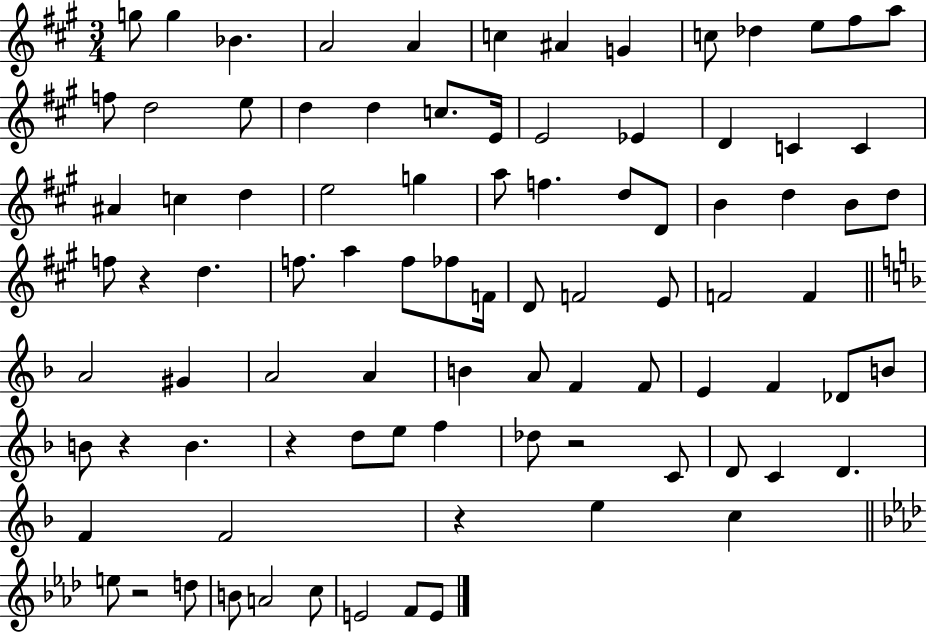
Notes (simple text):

G5/e G5/q Bb4/q. A4/h A4/q C5/q A#4/q G4/q C5/e Db5/q E5/e F#5/e A5/e F5/e D5/h E5/e D5/q D5/q C5/e. E4/s E4/h Eb4/q D4/q C4/q C4/q A#4/q C5/q D5/q E5/h G5/q A5/e F5/q. D5/e D4/e B4/q D5/q B4/e D5/e F5/e R/q D5/q. F5/e. A5/q F5/e Fb5/e F4/s D4/e F4/h E4/e F4/h F4/q A4/h G#4/q A4/h A4/q B4/q A4/e F4/q F4/e E4/q F4/q Db4/e B4/e B4/e R/q B4/q. R/q D5/e E5/e F5/q Db5/e R/h C4/e D4/e C4/q D4/q. F4/q F4/h R/q E5/q C5/q E5/e R/h D5/e B4/e A4/h C5/e E4/h F4/e E4/e